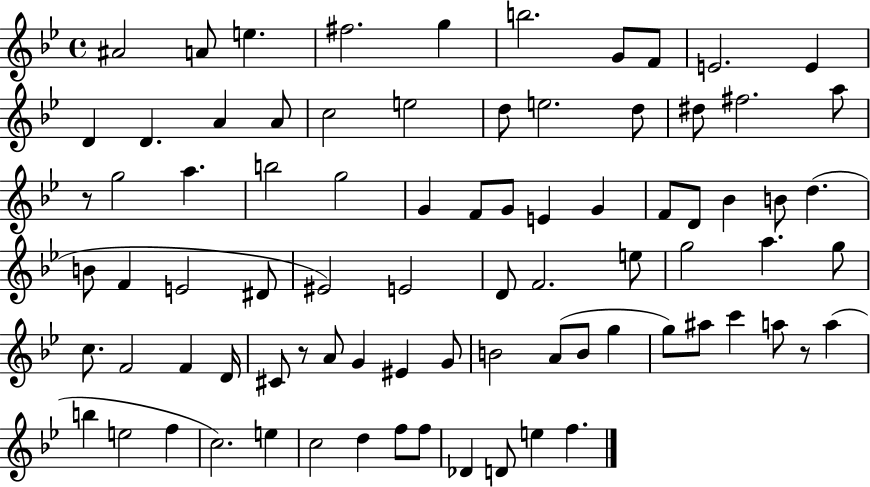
X:1
T:
M:C
L:1/8
K:Bb
^A4 =A =e3 | ^f6 g2 | =b6 G F | =E6 =E2 |
D2 D3 A2 A | c4 =e4 | d =e6 d | ^d ^f6 a |
z g4 a3 | =b4 g4 | G2 F G =E2 G2 | F D B2 =B (d3 |
=B F2 =E4 ^D | ^E4) =E4 | D F6 =e | g4 a3 g |
c3/2 F4 F2 D/2 | ^C z A G2 ^E2 G | =B4 (A =B g2 | g) ^a c'2 =a z (=a2 |
=b2 =e4 f2 | c6) =e2 | c4 d2 f f | _D2 =D =e2 f3 |]